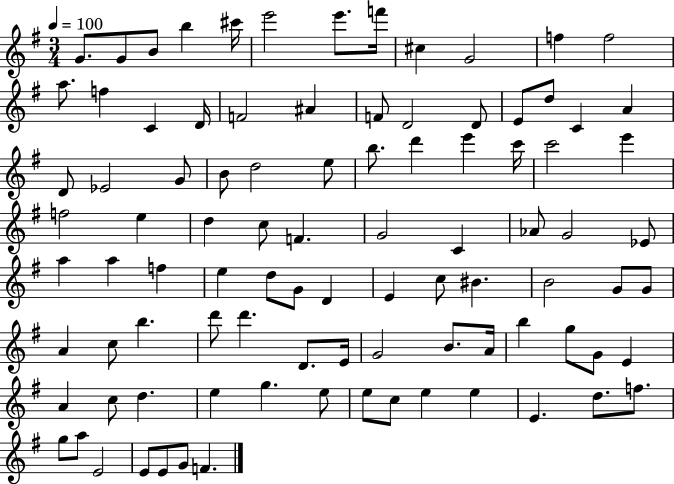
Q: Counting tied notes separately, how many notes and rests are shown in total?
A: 94